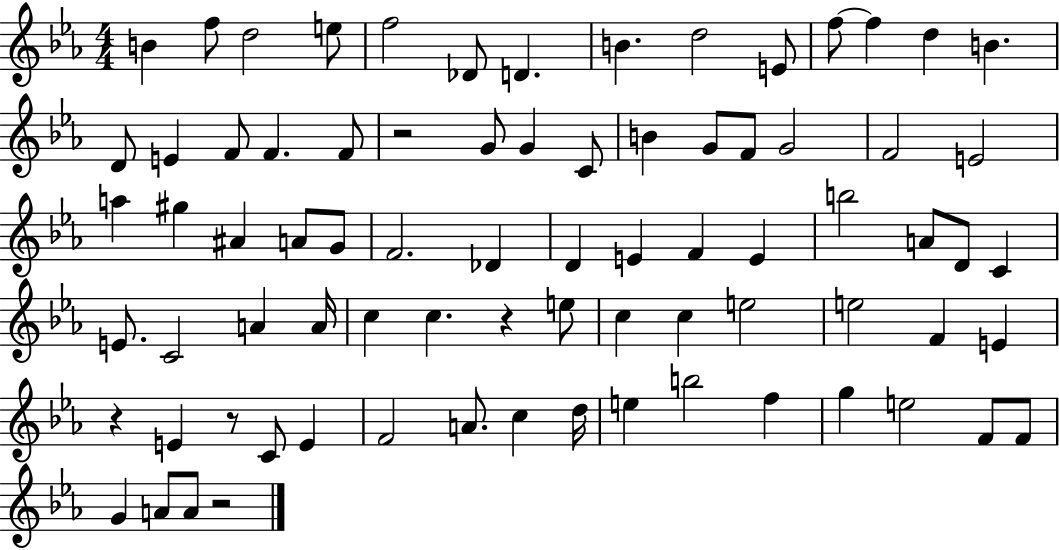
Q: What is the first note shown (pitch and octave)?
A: B4